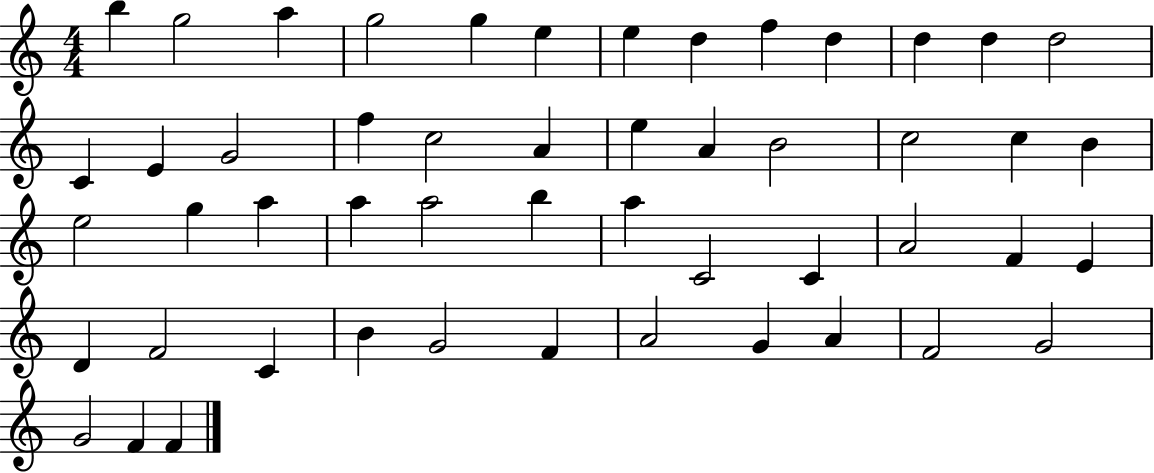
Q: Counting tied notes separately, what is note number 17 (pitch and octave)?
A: F5